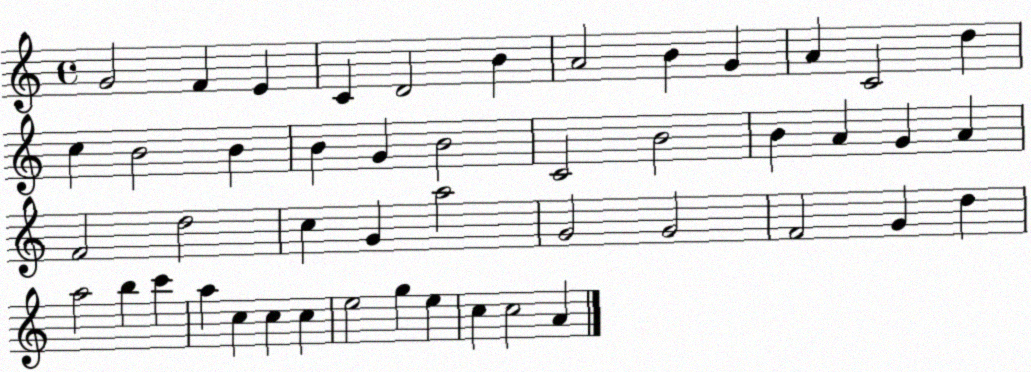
X:1
T:
M:C
L:1/8
K:C
G4 F2 E2 | C2 D4 B2 | A4 B2 G2 | A2 C4 d2 |
c2 B4 B2 | B2 G2 B4 | C4 B4 | B2 A2 G2 A2 |
F4 d4 | c2 G2 a4 | G4 G4 | F4 G2 d2 |
a4 b2 c'2 | a2 c2 c2 c2 | e4 g2 e2 | c2 c4 A2 |]